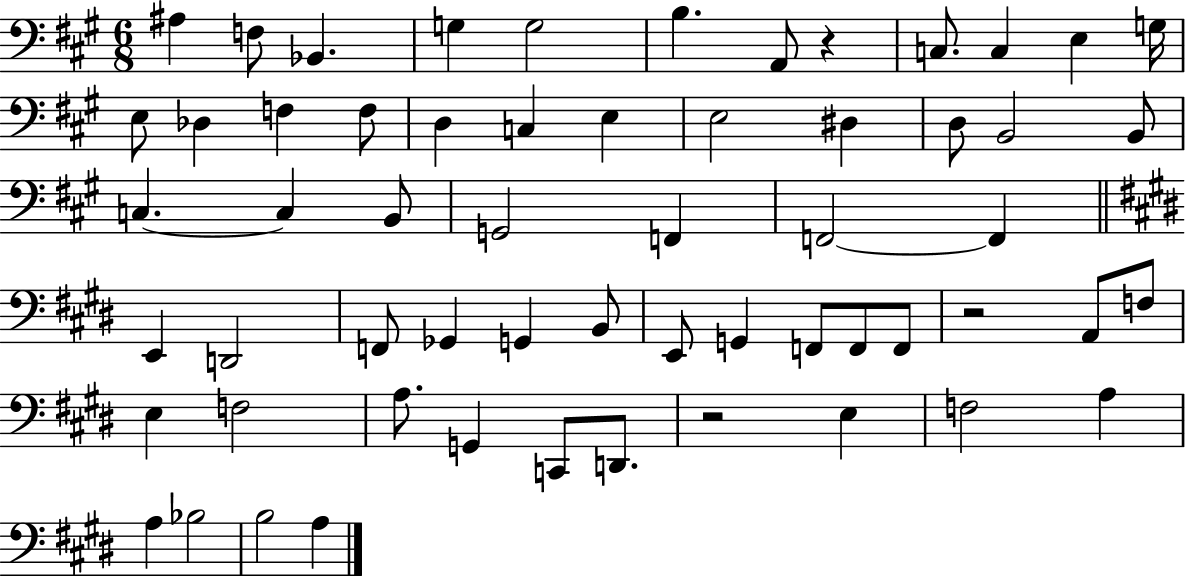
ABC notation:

X:1
T:
M:6/8
L:1/8
K:A clef=bass
^A,2 =F, _B,,3 | =G,2 =G,4 | B,3 A,, z2 | =C,3/2 =C,2 E,2 =G,/2 |
E, _D,2 =F,2 =F, | D,2 =C,2 E,2 | E,4 ^D,2 | D, B,,4 B,, |
=C,3- =C,2 B,, | =G,,4 =F,,2 | =F,,4- =F,,2 ||
K:E clef=bass
E,,2 =D,,4 | =F,, _G,,2 =G,,2 B,, | E,, =G,,2 =F,, =F,, =F,, | z4 A,, =F, |
E,2 =F,4 | A,3/2 =G,,2 =C,, =D,,3/2 | z4 E,2 | =F,4 A,2 |
A,2 _B,4 | B,4 A,2 |]